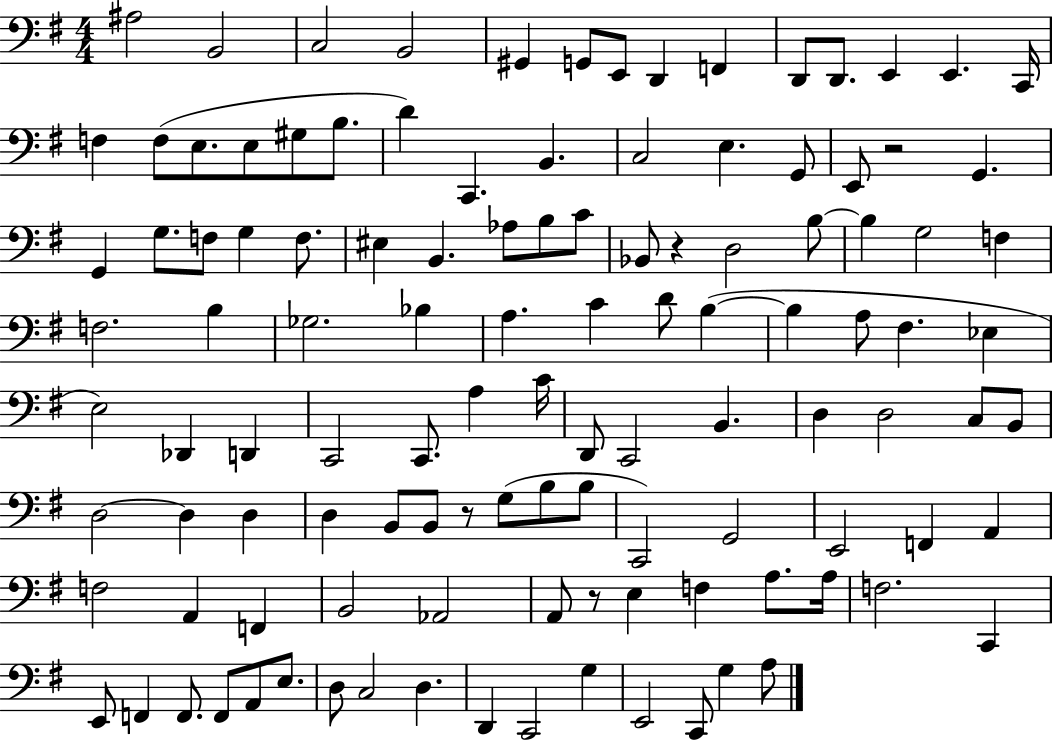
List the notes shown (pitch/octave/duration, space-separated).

A#3/h B2/h C3/h B2/h G#2/q G2/e E2/e D2/q F2/q D2/e D2/e. E2/q E2/q. C2/s F3/q F3/e E3/e. E3/e G#3/e B3/e. D4/q C2/q. B2/q. C3/h E3/q. G2/e E2/e R/h G2/q. G2/q G3/e. F3/e G3/q F3/e. E#3/q B2/q. Ab3/e B3/e C4/e Bb2/e R/q D3/h B3/e B3/q G3/h F3/q F3/h. B3/q Gb3/h. Bb3/q A3/q. C4/q D4/e B3/q B3/q A3/e F#3/q. Eb3/q E3/h Db2/q D2/q C2/h C2/e. A3/q C4/s D2/e C2/h B2/q. D3/q D3/h C3/e B2/e D3/h D3/q D3/q D3/q B2/e B2/e R/e G3/e B3/e B3/e C2/h G2/h E2/h F2/q A2/q F3/h A2/q F2/q B2/h Ab2/h A2/e R/e E3/q F3/q A3/e. A3/s F3/h. C2/q E2/e F2/q F2/e. F2/e A2/e E3/e. D3/e C3/h D3/q. D2/q C2/h G3/q E2/h C2/e G3/q A3/e